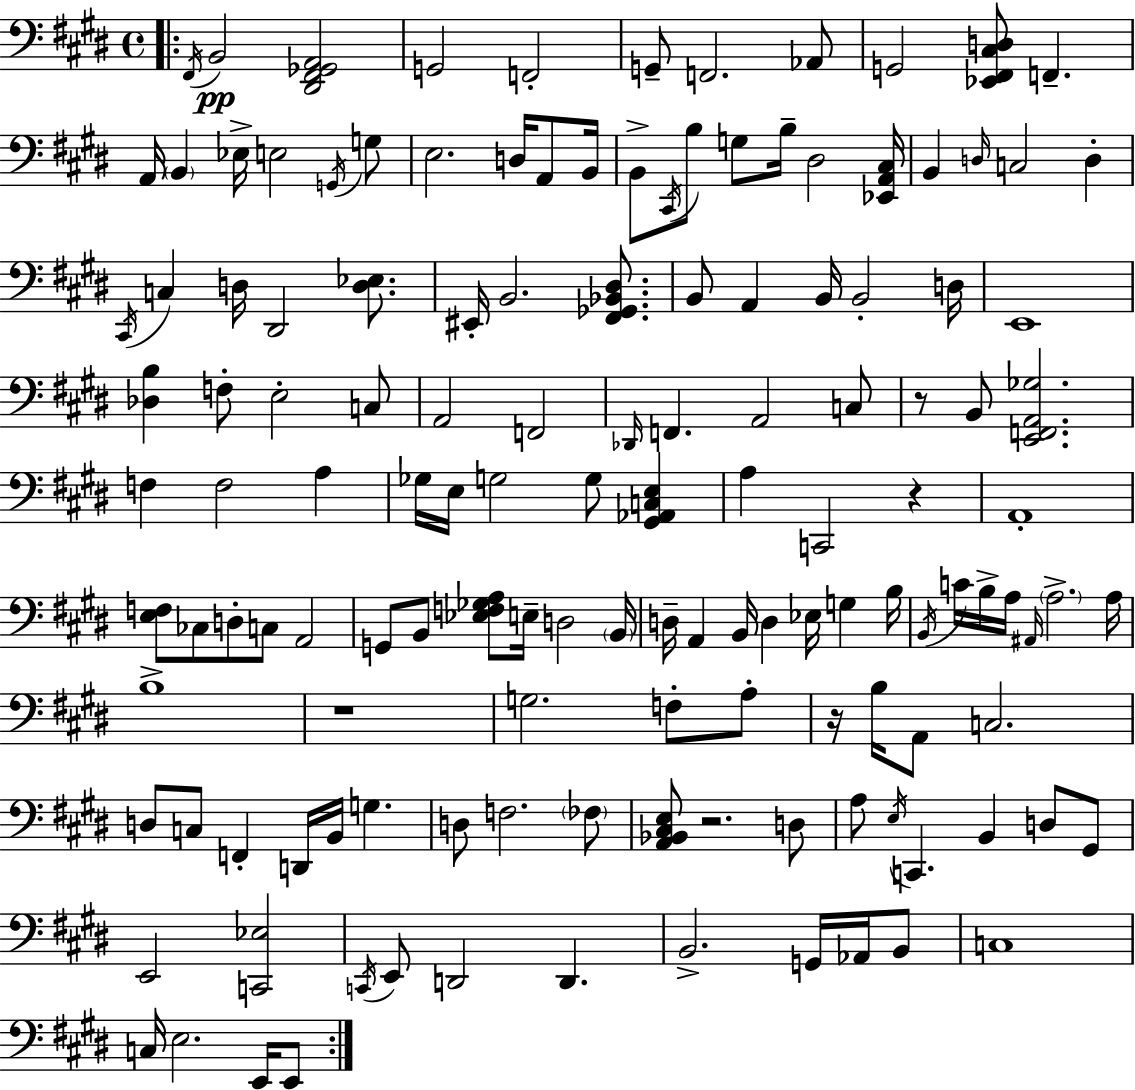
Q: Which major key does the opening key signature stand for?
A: E major